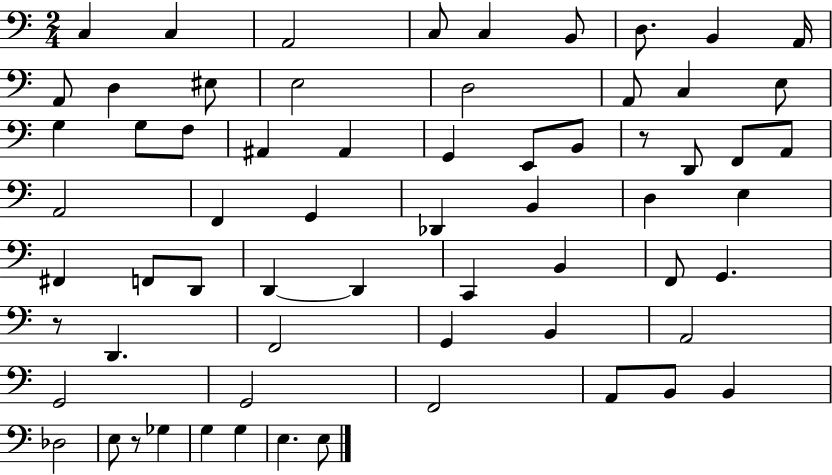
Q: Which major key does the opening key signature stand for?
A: C major